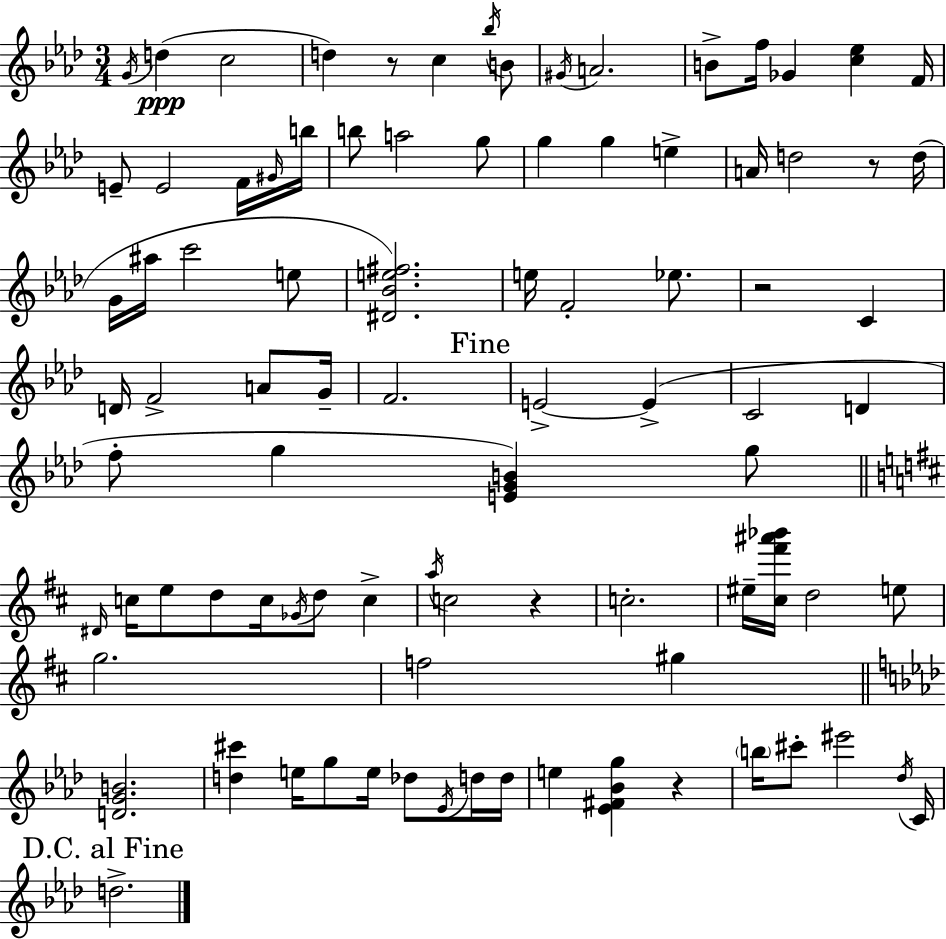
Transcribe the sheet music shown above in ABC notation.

X:1
T:
M:3/4
L:1/8
K:Fm
{/G/2} (!ppp!=d2 c4 | =d2) z c2 {/b/2} =B | {/^G/2} =A6 | !accent!=B f/2 _G2 [ce]2 F/2 |
!tenuto!=E =E4 F/2 {^G/2} =b/2 | =b =a4 g | g2 g2 !accent!=e2 | =A/2 =d4 z (=d/2 |
G/2 ^a/2 c'4 =e | [^DB=e^f]6) | =e/2 .F4 _e3/2 | z4 C2 |
=D/2 !accent!F4 =A !tenuto!G/2 | F6 "^Fine"| !accent!=E4- (!accent!=E2 | C4 =D2 |
.f g2 [=EG=B]2) g ||
K:D
{^D/2} =c/2 e =d =c/2 {/_G/2} =d !accent!=c2 | {/a/2} =c4 z2 | .=c6 | !tenuto!^e/2 [cf'^a'_b']/2 d4 =e |
g6 | =f4 ^g2 ||
K:Fm
[=DG=B]6 | [=d^c']2 =e/2 g =e/2 _d {/_E/2} =d/2 =d/2 | =e2 [_E^FBg]2 z2 | =b/2 .^c' ^e'4 {/d/2} =C/2 |
!accent!=d6 "^D.C. al Fine"|]